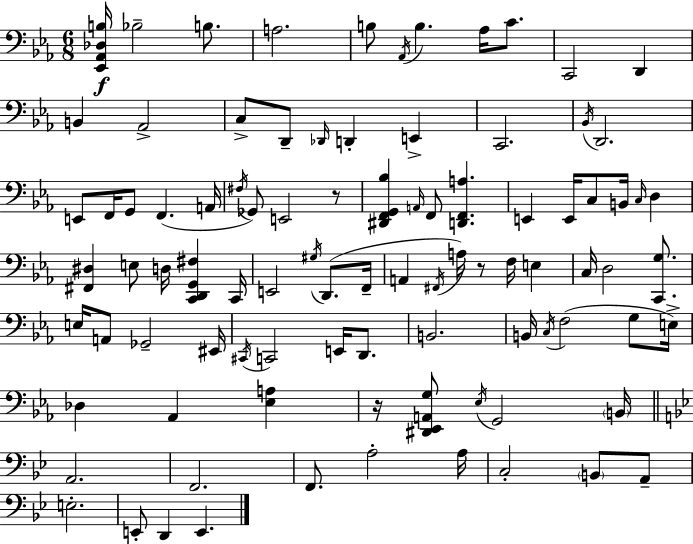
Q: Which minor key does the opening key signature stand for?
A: C minor